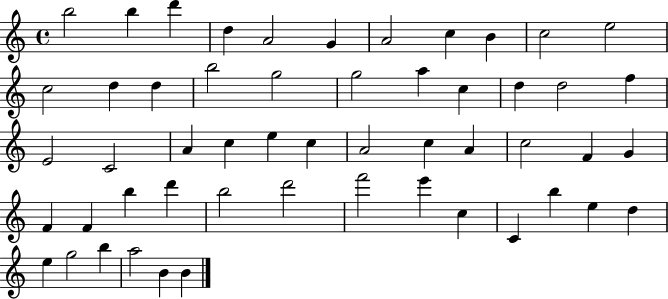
{
  \clef treble
  \time 4/4
  \defaultTimeSignature
  \key c \major
  b''2 b''4 d'''4 | d''4 a'2 g'4 | a'2 c''4 b'4 | c''2 e''2 | \break c''2 d''4 d''4 | b''2 g''2 | g''2 a''4 c''4 | d''4 d''2 f''4 | \break e'2 c'2 | a'4 c''4 e''4 c''4 | a'2 c''4 a'4 | c''2 f'4 g'4 | \break f'4 f'4 b''4 d'''4 | b''2 d'''2 | f'''2 e'''4 c''4 | c'4 b''4 e''4 d''4 | \break e''4 g''2 b''4 | a''2 b'4 b'4 | \bar "|."
}